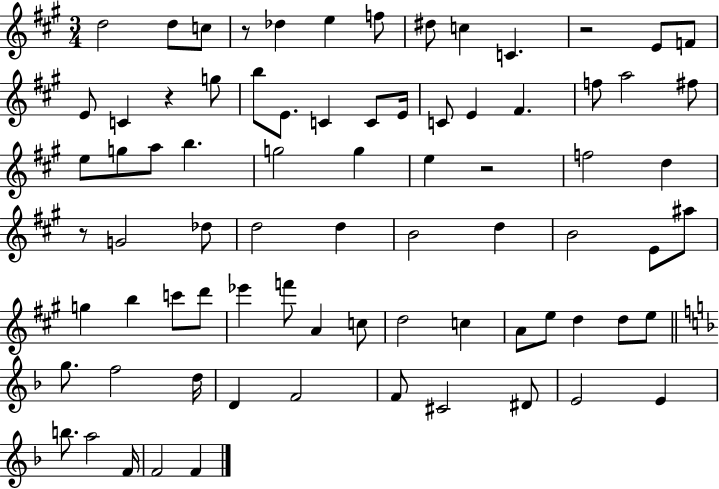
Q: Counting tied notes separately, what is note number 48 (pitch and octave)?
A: Eb6